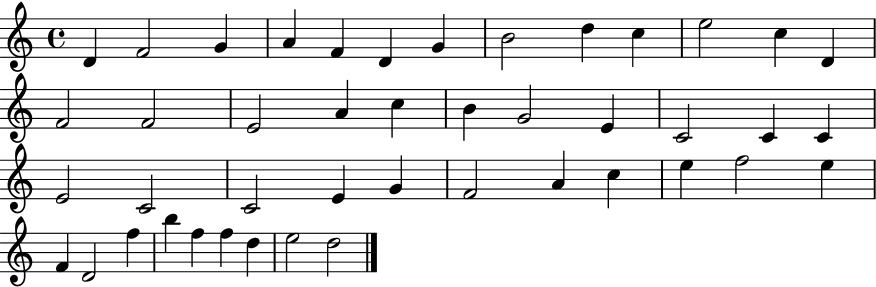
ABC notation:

X:1
T:
M:C
L:1/8
K:C
D2 F4 G2 | A2 F2 D2 G2 | B4 d2 c2 | e4 c2 D2 |
F4 F4 | E4 A2 c2 | B2 G4 E2 | C4 C2 C2 |
E4 C4 | C4 E2 G2 | F4 A2 c2 | e2 f4 e2 |
F2 D4 f2 | b2 f2 f2 d2 | e4 d4 |]